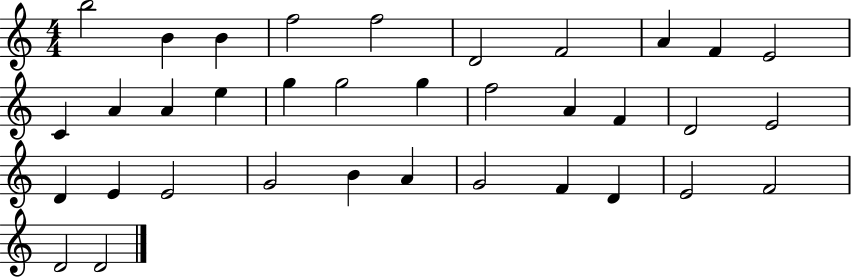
B5/h B4/q B4/q F5/h F5/h D4/h F4/h A4/q F4/q E4/h C4/q A4/q A4/q E5/q G5/q G5/h G5/q F5/h A4/q F4/q D4/h E4/h D4/q E4/q E4/h G4/h B4/q A4/q G4/h F4/q D4/q E4/h F4/h D4/h D4/h